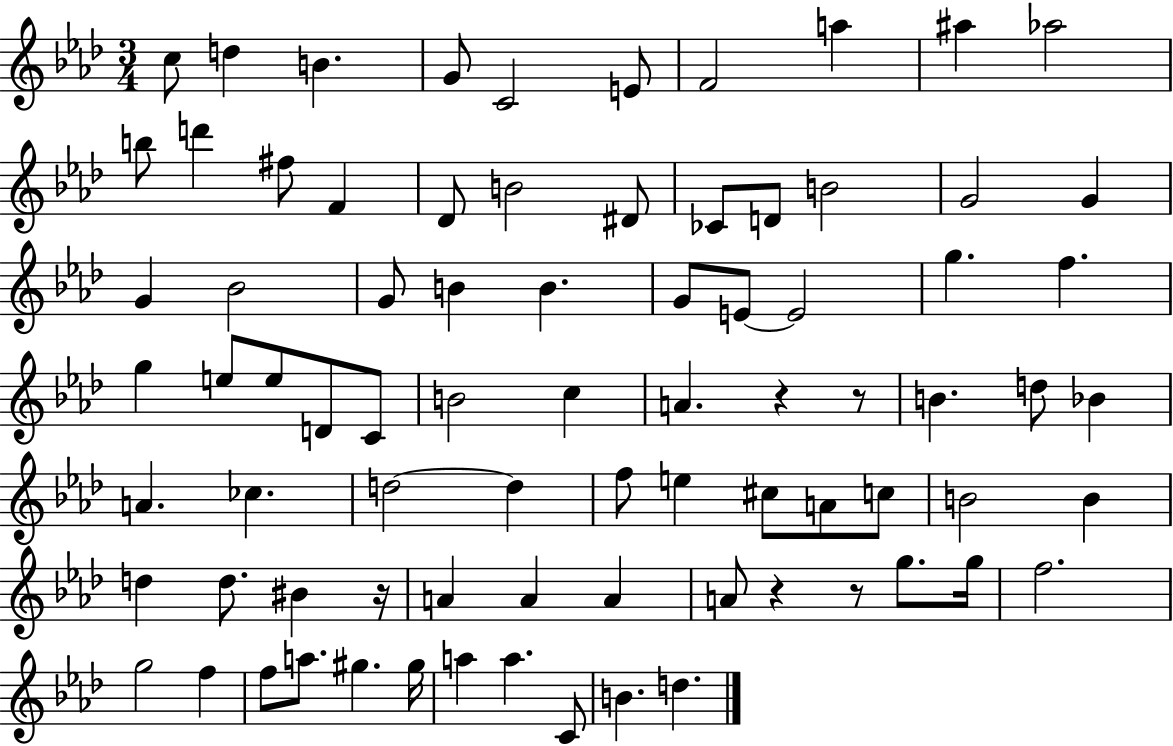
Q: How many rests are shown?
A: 5